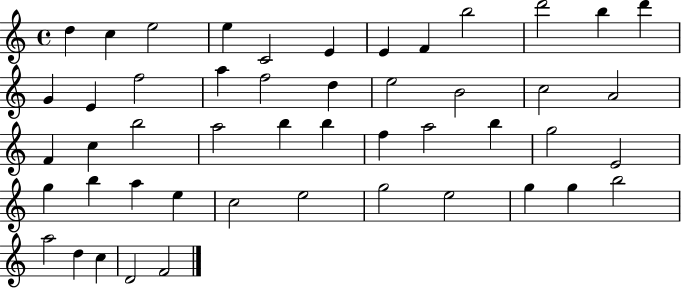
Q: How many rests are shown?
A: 0